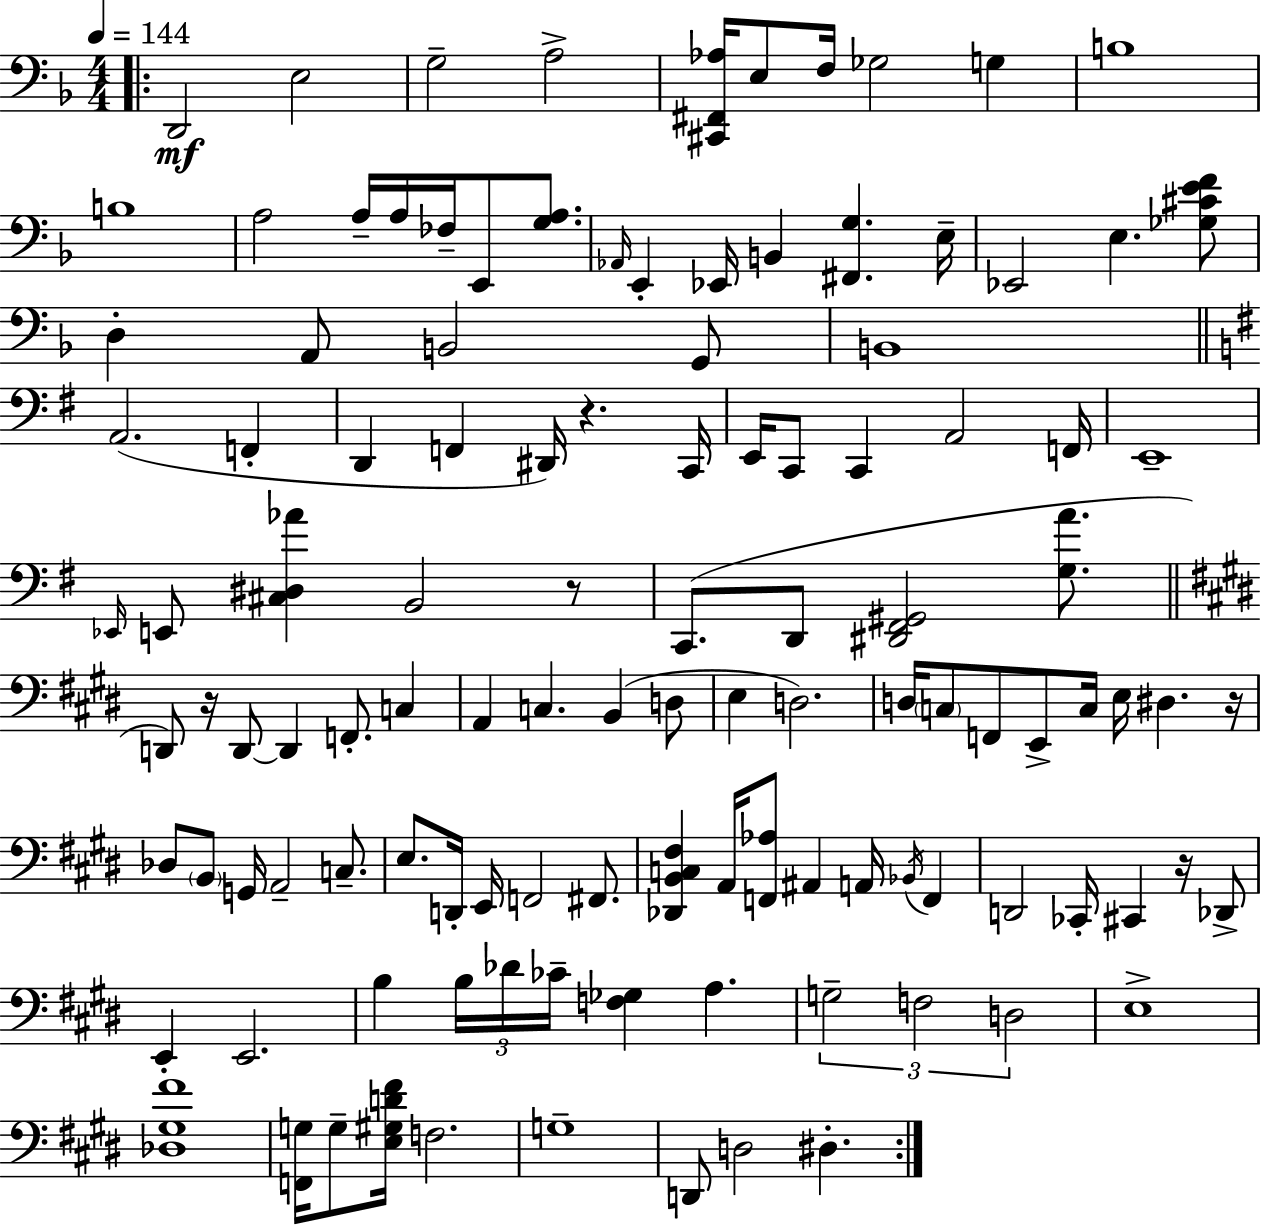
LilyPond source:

{
  \clef bass
  \numericTimeSignature
  \time 4/4
  \key d \minor
  \tempo 4 = 144
  \repeat volta 2 { \bar ".|:" d,2\mf e2 | g2-- a2-> | <cis, fis, aes>16 e8 f16 ges2 g4 | b1 | \break b1 | a2 a16-- a16 fes16-- e,8 <g a>8. | \grace { aes,16 } e,4-. ees,16 b,4 <fis, g>4. e16-- | ees,2 e4. <ges cis' e' f'>8 | \break d4-. a,8 b,2 g,8 | b,1 | \bar "||" \break \key g \major a,2.( f,4-. | d,4 f,4 dis,16) r4. c,16 | e,16 c,8 c,4 a,2 f,16 | e,1-- | \break \grace { ees,16 } e,8 <cis dis aes'>4 b,2 r8 | c,8.( d,8 <dis, fis, gis,>2 <g a'>8. | \bar "||" \break \key e \major d,8) r16 d,8~ d,4 f,8.-. c4 | a,4 c4. b,4( d8 | e4 d2.) | d16 \parenthesize c8 f,8 e,8-> c16 e16 dis4. r16 | \break des8 \parenthesize b,8 g,16 a,2-- c8.-- | e8. d,16-. e,16 f,2 fis,8. | <des, b, c fis>4 a,16 <f, aes>8 ais,4 a,16 \acciaccatura { bes,16 } f,4 | d,2 ces,16-. cis,4 r16 des,8-> | \break e,4-. e,2. | b4 \tuplet 3/2 { b16 des'16 ces'16-- } <f ges>4 a4. | \tuplet 3/2 { g2-- f2 d2 } | e1-> | \break <des gis fis'>1 | <f, g>16 g8-- <e gis d' fis'>16 f2. | g1-- | d,8 d2 dis4.-. | \break }
}